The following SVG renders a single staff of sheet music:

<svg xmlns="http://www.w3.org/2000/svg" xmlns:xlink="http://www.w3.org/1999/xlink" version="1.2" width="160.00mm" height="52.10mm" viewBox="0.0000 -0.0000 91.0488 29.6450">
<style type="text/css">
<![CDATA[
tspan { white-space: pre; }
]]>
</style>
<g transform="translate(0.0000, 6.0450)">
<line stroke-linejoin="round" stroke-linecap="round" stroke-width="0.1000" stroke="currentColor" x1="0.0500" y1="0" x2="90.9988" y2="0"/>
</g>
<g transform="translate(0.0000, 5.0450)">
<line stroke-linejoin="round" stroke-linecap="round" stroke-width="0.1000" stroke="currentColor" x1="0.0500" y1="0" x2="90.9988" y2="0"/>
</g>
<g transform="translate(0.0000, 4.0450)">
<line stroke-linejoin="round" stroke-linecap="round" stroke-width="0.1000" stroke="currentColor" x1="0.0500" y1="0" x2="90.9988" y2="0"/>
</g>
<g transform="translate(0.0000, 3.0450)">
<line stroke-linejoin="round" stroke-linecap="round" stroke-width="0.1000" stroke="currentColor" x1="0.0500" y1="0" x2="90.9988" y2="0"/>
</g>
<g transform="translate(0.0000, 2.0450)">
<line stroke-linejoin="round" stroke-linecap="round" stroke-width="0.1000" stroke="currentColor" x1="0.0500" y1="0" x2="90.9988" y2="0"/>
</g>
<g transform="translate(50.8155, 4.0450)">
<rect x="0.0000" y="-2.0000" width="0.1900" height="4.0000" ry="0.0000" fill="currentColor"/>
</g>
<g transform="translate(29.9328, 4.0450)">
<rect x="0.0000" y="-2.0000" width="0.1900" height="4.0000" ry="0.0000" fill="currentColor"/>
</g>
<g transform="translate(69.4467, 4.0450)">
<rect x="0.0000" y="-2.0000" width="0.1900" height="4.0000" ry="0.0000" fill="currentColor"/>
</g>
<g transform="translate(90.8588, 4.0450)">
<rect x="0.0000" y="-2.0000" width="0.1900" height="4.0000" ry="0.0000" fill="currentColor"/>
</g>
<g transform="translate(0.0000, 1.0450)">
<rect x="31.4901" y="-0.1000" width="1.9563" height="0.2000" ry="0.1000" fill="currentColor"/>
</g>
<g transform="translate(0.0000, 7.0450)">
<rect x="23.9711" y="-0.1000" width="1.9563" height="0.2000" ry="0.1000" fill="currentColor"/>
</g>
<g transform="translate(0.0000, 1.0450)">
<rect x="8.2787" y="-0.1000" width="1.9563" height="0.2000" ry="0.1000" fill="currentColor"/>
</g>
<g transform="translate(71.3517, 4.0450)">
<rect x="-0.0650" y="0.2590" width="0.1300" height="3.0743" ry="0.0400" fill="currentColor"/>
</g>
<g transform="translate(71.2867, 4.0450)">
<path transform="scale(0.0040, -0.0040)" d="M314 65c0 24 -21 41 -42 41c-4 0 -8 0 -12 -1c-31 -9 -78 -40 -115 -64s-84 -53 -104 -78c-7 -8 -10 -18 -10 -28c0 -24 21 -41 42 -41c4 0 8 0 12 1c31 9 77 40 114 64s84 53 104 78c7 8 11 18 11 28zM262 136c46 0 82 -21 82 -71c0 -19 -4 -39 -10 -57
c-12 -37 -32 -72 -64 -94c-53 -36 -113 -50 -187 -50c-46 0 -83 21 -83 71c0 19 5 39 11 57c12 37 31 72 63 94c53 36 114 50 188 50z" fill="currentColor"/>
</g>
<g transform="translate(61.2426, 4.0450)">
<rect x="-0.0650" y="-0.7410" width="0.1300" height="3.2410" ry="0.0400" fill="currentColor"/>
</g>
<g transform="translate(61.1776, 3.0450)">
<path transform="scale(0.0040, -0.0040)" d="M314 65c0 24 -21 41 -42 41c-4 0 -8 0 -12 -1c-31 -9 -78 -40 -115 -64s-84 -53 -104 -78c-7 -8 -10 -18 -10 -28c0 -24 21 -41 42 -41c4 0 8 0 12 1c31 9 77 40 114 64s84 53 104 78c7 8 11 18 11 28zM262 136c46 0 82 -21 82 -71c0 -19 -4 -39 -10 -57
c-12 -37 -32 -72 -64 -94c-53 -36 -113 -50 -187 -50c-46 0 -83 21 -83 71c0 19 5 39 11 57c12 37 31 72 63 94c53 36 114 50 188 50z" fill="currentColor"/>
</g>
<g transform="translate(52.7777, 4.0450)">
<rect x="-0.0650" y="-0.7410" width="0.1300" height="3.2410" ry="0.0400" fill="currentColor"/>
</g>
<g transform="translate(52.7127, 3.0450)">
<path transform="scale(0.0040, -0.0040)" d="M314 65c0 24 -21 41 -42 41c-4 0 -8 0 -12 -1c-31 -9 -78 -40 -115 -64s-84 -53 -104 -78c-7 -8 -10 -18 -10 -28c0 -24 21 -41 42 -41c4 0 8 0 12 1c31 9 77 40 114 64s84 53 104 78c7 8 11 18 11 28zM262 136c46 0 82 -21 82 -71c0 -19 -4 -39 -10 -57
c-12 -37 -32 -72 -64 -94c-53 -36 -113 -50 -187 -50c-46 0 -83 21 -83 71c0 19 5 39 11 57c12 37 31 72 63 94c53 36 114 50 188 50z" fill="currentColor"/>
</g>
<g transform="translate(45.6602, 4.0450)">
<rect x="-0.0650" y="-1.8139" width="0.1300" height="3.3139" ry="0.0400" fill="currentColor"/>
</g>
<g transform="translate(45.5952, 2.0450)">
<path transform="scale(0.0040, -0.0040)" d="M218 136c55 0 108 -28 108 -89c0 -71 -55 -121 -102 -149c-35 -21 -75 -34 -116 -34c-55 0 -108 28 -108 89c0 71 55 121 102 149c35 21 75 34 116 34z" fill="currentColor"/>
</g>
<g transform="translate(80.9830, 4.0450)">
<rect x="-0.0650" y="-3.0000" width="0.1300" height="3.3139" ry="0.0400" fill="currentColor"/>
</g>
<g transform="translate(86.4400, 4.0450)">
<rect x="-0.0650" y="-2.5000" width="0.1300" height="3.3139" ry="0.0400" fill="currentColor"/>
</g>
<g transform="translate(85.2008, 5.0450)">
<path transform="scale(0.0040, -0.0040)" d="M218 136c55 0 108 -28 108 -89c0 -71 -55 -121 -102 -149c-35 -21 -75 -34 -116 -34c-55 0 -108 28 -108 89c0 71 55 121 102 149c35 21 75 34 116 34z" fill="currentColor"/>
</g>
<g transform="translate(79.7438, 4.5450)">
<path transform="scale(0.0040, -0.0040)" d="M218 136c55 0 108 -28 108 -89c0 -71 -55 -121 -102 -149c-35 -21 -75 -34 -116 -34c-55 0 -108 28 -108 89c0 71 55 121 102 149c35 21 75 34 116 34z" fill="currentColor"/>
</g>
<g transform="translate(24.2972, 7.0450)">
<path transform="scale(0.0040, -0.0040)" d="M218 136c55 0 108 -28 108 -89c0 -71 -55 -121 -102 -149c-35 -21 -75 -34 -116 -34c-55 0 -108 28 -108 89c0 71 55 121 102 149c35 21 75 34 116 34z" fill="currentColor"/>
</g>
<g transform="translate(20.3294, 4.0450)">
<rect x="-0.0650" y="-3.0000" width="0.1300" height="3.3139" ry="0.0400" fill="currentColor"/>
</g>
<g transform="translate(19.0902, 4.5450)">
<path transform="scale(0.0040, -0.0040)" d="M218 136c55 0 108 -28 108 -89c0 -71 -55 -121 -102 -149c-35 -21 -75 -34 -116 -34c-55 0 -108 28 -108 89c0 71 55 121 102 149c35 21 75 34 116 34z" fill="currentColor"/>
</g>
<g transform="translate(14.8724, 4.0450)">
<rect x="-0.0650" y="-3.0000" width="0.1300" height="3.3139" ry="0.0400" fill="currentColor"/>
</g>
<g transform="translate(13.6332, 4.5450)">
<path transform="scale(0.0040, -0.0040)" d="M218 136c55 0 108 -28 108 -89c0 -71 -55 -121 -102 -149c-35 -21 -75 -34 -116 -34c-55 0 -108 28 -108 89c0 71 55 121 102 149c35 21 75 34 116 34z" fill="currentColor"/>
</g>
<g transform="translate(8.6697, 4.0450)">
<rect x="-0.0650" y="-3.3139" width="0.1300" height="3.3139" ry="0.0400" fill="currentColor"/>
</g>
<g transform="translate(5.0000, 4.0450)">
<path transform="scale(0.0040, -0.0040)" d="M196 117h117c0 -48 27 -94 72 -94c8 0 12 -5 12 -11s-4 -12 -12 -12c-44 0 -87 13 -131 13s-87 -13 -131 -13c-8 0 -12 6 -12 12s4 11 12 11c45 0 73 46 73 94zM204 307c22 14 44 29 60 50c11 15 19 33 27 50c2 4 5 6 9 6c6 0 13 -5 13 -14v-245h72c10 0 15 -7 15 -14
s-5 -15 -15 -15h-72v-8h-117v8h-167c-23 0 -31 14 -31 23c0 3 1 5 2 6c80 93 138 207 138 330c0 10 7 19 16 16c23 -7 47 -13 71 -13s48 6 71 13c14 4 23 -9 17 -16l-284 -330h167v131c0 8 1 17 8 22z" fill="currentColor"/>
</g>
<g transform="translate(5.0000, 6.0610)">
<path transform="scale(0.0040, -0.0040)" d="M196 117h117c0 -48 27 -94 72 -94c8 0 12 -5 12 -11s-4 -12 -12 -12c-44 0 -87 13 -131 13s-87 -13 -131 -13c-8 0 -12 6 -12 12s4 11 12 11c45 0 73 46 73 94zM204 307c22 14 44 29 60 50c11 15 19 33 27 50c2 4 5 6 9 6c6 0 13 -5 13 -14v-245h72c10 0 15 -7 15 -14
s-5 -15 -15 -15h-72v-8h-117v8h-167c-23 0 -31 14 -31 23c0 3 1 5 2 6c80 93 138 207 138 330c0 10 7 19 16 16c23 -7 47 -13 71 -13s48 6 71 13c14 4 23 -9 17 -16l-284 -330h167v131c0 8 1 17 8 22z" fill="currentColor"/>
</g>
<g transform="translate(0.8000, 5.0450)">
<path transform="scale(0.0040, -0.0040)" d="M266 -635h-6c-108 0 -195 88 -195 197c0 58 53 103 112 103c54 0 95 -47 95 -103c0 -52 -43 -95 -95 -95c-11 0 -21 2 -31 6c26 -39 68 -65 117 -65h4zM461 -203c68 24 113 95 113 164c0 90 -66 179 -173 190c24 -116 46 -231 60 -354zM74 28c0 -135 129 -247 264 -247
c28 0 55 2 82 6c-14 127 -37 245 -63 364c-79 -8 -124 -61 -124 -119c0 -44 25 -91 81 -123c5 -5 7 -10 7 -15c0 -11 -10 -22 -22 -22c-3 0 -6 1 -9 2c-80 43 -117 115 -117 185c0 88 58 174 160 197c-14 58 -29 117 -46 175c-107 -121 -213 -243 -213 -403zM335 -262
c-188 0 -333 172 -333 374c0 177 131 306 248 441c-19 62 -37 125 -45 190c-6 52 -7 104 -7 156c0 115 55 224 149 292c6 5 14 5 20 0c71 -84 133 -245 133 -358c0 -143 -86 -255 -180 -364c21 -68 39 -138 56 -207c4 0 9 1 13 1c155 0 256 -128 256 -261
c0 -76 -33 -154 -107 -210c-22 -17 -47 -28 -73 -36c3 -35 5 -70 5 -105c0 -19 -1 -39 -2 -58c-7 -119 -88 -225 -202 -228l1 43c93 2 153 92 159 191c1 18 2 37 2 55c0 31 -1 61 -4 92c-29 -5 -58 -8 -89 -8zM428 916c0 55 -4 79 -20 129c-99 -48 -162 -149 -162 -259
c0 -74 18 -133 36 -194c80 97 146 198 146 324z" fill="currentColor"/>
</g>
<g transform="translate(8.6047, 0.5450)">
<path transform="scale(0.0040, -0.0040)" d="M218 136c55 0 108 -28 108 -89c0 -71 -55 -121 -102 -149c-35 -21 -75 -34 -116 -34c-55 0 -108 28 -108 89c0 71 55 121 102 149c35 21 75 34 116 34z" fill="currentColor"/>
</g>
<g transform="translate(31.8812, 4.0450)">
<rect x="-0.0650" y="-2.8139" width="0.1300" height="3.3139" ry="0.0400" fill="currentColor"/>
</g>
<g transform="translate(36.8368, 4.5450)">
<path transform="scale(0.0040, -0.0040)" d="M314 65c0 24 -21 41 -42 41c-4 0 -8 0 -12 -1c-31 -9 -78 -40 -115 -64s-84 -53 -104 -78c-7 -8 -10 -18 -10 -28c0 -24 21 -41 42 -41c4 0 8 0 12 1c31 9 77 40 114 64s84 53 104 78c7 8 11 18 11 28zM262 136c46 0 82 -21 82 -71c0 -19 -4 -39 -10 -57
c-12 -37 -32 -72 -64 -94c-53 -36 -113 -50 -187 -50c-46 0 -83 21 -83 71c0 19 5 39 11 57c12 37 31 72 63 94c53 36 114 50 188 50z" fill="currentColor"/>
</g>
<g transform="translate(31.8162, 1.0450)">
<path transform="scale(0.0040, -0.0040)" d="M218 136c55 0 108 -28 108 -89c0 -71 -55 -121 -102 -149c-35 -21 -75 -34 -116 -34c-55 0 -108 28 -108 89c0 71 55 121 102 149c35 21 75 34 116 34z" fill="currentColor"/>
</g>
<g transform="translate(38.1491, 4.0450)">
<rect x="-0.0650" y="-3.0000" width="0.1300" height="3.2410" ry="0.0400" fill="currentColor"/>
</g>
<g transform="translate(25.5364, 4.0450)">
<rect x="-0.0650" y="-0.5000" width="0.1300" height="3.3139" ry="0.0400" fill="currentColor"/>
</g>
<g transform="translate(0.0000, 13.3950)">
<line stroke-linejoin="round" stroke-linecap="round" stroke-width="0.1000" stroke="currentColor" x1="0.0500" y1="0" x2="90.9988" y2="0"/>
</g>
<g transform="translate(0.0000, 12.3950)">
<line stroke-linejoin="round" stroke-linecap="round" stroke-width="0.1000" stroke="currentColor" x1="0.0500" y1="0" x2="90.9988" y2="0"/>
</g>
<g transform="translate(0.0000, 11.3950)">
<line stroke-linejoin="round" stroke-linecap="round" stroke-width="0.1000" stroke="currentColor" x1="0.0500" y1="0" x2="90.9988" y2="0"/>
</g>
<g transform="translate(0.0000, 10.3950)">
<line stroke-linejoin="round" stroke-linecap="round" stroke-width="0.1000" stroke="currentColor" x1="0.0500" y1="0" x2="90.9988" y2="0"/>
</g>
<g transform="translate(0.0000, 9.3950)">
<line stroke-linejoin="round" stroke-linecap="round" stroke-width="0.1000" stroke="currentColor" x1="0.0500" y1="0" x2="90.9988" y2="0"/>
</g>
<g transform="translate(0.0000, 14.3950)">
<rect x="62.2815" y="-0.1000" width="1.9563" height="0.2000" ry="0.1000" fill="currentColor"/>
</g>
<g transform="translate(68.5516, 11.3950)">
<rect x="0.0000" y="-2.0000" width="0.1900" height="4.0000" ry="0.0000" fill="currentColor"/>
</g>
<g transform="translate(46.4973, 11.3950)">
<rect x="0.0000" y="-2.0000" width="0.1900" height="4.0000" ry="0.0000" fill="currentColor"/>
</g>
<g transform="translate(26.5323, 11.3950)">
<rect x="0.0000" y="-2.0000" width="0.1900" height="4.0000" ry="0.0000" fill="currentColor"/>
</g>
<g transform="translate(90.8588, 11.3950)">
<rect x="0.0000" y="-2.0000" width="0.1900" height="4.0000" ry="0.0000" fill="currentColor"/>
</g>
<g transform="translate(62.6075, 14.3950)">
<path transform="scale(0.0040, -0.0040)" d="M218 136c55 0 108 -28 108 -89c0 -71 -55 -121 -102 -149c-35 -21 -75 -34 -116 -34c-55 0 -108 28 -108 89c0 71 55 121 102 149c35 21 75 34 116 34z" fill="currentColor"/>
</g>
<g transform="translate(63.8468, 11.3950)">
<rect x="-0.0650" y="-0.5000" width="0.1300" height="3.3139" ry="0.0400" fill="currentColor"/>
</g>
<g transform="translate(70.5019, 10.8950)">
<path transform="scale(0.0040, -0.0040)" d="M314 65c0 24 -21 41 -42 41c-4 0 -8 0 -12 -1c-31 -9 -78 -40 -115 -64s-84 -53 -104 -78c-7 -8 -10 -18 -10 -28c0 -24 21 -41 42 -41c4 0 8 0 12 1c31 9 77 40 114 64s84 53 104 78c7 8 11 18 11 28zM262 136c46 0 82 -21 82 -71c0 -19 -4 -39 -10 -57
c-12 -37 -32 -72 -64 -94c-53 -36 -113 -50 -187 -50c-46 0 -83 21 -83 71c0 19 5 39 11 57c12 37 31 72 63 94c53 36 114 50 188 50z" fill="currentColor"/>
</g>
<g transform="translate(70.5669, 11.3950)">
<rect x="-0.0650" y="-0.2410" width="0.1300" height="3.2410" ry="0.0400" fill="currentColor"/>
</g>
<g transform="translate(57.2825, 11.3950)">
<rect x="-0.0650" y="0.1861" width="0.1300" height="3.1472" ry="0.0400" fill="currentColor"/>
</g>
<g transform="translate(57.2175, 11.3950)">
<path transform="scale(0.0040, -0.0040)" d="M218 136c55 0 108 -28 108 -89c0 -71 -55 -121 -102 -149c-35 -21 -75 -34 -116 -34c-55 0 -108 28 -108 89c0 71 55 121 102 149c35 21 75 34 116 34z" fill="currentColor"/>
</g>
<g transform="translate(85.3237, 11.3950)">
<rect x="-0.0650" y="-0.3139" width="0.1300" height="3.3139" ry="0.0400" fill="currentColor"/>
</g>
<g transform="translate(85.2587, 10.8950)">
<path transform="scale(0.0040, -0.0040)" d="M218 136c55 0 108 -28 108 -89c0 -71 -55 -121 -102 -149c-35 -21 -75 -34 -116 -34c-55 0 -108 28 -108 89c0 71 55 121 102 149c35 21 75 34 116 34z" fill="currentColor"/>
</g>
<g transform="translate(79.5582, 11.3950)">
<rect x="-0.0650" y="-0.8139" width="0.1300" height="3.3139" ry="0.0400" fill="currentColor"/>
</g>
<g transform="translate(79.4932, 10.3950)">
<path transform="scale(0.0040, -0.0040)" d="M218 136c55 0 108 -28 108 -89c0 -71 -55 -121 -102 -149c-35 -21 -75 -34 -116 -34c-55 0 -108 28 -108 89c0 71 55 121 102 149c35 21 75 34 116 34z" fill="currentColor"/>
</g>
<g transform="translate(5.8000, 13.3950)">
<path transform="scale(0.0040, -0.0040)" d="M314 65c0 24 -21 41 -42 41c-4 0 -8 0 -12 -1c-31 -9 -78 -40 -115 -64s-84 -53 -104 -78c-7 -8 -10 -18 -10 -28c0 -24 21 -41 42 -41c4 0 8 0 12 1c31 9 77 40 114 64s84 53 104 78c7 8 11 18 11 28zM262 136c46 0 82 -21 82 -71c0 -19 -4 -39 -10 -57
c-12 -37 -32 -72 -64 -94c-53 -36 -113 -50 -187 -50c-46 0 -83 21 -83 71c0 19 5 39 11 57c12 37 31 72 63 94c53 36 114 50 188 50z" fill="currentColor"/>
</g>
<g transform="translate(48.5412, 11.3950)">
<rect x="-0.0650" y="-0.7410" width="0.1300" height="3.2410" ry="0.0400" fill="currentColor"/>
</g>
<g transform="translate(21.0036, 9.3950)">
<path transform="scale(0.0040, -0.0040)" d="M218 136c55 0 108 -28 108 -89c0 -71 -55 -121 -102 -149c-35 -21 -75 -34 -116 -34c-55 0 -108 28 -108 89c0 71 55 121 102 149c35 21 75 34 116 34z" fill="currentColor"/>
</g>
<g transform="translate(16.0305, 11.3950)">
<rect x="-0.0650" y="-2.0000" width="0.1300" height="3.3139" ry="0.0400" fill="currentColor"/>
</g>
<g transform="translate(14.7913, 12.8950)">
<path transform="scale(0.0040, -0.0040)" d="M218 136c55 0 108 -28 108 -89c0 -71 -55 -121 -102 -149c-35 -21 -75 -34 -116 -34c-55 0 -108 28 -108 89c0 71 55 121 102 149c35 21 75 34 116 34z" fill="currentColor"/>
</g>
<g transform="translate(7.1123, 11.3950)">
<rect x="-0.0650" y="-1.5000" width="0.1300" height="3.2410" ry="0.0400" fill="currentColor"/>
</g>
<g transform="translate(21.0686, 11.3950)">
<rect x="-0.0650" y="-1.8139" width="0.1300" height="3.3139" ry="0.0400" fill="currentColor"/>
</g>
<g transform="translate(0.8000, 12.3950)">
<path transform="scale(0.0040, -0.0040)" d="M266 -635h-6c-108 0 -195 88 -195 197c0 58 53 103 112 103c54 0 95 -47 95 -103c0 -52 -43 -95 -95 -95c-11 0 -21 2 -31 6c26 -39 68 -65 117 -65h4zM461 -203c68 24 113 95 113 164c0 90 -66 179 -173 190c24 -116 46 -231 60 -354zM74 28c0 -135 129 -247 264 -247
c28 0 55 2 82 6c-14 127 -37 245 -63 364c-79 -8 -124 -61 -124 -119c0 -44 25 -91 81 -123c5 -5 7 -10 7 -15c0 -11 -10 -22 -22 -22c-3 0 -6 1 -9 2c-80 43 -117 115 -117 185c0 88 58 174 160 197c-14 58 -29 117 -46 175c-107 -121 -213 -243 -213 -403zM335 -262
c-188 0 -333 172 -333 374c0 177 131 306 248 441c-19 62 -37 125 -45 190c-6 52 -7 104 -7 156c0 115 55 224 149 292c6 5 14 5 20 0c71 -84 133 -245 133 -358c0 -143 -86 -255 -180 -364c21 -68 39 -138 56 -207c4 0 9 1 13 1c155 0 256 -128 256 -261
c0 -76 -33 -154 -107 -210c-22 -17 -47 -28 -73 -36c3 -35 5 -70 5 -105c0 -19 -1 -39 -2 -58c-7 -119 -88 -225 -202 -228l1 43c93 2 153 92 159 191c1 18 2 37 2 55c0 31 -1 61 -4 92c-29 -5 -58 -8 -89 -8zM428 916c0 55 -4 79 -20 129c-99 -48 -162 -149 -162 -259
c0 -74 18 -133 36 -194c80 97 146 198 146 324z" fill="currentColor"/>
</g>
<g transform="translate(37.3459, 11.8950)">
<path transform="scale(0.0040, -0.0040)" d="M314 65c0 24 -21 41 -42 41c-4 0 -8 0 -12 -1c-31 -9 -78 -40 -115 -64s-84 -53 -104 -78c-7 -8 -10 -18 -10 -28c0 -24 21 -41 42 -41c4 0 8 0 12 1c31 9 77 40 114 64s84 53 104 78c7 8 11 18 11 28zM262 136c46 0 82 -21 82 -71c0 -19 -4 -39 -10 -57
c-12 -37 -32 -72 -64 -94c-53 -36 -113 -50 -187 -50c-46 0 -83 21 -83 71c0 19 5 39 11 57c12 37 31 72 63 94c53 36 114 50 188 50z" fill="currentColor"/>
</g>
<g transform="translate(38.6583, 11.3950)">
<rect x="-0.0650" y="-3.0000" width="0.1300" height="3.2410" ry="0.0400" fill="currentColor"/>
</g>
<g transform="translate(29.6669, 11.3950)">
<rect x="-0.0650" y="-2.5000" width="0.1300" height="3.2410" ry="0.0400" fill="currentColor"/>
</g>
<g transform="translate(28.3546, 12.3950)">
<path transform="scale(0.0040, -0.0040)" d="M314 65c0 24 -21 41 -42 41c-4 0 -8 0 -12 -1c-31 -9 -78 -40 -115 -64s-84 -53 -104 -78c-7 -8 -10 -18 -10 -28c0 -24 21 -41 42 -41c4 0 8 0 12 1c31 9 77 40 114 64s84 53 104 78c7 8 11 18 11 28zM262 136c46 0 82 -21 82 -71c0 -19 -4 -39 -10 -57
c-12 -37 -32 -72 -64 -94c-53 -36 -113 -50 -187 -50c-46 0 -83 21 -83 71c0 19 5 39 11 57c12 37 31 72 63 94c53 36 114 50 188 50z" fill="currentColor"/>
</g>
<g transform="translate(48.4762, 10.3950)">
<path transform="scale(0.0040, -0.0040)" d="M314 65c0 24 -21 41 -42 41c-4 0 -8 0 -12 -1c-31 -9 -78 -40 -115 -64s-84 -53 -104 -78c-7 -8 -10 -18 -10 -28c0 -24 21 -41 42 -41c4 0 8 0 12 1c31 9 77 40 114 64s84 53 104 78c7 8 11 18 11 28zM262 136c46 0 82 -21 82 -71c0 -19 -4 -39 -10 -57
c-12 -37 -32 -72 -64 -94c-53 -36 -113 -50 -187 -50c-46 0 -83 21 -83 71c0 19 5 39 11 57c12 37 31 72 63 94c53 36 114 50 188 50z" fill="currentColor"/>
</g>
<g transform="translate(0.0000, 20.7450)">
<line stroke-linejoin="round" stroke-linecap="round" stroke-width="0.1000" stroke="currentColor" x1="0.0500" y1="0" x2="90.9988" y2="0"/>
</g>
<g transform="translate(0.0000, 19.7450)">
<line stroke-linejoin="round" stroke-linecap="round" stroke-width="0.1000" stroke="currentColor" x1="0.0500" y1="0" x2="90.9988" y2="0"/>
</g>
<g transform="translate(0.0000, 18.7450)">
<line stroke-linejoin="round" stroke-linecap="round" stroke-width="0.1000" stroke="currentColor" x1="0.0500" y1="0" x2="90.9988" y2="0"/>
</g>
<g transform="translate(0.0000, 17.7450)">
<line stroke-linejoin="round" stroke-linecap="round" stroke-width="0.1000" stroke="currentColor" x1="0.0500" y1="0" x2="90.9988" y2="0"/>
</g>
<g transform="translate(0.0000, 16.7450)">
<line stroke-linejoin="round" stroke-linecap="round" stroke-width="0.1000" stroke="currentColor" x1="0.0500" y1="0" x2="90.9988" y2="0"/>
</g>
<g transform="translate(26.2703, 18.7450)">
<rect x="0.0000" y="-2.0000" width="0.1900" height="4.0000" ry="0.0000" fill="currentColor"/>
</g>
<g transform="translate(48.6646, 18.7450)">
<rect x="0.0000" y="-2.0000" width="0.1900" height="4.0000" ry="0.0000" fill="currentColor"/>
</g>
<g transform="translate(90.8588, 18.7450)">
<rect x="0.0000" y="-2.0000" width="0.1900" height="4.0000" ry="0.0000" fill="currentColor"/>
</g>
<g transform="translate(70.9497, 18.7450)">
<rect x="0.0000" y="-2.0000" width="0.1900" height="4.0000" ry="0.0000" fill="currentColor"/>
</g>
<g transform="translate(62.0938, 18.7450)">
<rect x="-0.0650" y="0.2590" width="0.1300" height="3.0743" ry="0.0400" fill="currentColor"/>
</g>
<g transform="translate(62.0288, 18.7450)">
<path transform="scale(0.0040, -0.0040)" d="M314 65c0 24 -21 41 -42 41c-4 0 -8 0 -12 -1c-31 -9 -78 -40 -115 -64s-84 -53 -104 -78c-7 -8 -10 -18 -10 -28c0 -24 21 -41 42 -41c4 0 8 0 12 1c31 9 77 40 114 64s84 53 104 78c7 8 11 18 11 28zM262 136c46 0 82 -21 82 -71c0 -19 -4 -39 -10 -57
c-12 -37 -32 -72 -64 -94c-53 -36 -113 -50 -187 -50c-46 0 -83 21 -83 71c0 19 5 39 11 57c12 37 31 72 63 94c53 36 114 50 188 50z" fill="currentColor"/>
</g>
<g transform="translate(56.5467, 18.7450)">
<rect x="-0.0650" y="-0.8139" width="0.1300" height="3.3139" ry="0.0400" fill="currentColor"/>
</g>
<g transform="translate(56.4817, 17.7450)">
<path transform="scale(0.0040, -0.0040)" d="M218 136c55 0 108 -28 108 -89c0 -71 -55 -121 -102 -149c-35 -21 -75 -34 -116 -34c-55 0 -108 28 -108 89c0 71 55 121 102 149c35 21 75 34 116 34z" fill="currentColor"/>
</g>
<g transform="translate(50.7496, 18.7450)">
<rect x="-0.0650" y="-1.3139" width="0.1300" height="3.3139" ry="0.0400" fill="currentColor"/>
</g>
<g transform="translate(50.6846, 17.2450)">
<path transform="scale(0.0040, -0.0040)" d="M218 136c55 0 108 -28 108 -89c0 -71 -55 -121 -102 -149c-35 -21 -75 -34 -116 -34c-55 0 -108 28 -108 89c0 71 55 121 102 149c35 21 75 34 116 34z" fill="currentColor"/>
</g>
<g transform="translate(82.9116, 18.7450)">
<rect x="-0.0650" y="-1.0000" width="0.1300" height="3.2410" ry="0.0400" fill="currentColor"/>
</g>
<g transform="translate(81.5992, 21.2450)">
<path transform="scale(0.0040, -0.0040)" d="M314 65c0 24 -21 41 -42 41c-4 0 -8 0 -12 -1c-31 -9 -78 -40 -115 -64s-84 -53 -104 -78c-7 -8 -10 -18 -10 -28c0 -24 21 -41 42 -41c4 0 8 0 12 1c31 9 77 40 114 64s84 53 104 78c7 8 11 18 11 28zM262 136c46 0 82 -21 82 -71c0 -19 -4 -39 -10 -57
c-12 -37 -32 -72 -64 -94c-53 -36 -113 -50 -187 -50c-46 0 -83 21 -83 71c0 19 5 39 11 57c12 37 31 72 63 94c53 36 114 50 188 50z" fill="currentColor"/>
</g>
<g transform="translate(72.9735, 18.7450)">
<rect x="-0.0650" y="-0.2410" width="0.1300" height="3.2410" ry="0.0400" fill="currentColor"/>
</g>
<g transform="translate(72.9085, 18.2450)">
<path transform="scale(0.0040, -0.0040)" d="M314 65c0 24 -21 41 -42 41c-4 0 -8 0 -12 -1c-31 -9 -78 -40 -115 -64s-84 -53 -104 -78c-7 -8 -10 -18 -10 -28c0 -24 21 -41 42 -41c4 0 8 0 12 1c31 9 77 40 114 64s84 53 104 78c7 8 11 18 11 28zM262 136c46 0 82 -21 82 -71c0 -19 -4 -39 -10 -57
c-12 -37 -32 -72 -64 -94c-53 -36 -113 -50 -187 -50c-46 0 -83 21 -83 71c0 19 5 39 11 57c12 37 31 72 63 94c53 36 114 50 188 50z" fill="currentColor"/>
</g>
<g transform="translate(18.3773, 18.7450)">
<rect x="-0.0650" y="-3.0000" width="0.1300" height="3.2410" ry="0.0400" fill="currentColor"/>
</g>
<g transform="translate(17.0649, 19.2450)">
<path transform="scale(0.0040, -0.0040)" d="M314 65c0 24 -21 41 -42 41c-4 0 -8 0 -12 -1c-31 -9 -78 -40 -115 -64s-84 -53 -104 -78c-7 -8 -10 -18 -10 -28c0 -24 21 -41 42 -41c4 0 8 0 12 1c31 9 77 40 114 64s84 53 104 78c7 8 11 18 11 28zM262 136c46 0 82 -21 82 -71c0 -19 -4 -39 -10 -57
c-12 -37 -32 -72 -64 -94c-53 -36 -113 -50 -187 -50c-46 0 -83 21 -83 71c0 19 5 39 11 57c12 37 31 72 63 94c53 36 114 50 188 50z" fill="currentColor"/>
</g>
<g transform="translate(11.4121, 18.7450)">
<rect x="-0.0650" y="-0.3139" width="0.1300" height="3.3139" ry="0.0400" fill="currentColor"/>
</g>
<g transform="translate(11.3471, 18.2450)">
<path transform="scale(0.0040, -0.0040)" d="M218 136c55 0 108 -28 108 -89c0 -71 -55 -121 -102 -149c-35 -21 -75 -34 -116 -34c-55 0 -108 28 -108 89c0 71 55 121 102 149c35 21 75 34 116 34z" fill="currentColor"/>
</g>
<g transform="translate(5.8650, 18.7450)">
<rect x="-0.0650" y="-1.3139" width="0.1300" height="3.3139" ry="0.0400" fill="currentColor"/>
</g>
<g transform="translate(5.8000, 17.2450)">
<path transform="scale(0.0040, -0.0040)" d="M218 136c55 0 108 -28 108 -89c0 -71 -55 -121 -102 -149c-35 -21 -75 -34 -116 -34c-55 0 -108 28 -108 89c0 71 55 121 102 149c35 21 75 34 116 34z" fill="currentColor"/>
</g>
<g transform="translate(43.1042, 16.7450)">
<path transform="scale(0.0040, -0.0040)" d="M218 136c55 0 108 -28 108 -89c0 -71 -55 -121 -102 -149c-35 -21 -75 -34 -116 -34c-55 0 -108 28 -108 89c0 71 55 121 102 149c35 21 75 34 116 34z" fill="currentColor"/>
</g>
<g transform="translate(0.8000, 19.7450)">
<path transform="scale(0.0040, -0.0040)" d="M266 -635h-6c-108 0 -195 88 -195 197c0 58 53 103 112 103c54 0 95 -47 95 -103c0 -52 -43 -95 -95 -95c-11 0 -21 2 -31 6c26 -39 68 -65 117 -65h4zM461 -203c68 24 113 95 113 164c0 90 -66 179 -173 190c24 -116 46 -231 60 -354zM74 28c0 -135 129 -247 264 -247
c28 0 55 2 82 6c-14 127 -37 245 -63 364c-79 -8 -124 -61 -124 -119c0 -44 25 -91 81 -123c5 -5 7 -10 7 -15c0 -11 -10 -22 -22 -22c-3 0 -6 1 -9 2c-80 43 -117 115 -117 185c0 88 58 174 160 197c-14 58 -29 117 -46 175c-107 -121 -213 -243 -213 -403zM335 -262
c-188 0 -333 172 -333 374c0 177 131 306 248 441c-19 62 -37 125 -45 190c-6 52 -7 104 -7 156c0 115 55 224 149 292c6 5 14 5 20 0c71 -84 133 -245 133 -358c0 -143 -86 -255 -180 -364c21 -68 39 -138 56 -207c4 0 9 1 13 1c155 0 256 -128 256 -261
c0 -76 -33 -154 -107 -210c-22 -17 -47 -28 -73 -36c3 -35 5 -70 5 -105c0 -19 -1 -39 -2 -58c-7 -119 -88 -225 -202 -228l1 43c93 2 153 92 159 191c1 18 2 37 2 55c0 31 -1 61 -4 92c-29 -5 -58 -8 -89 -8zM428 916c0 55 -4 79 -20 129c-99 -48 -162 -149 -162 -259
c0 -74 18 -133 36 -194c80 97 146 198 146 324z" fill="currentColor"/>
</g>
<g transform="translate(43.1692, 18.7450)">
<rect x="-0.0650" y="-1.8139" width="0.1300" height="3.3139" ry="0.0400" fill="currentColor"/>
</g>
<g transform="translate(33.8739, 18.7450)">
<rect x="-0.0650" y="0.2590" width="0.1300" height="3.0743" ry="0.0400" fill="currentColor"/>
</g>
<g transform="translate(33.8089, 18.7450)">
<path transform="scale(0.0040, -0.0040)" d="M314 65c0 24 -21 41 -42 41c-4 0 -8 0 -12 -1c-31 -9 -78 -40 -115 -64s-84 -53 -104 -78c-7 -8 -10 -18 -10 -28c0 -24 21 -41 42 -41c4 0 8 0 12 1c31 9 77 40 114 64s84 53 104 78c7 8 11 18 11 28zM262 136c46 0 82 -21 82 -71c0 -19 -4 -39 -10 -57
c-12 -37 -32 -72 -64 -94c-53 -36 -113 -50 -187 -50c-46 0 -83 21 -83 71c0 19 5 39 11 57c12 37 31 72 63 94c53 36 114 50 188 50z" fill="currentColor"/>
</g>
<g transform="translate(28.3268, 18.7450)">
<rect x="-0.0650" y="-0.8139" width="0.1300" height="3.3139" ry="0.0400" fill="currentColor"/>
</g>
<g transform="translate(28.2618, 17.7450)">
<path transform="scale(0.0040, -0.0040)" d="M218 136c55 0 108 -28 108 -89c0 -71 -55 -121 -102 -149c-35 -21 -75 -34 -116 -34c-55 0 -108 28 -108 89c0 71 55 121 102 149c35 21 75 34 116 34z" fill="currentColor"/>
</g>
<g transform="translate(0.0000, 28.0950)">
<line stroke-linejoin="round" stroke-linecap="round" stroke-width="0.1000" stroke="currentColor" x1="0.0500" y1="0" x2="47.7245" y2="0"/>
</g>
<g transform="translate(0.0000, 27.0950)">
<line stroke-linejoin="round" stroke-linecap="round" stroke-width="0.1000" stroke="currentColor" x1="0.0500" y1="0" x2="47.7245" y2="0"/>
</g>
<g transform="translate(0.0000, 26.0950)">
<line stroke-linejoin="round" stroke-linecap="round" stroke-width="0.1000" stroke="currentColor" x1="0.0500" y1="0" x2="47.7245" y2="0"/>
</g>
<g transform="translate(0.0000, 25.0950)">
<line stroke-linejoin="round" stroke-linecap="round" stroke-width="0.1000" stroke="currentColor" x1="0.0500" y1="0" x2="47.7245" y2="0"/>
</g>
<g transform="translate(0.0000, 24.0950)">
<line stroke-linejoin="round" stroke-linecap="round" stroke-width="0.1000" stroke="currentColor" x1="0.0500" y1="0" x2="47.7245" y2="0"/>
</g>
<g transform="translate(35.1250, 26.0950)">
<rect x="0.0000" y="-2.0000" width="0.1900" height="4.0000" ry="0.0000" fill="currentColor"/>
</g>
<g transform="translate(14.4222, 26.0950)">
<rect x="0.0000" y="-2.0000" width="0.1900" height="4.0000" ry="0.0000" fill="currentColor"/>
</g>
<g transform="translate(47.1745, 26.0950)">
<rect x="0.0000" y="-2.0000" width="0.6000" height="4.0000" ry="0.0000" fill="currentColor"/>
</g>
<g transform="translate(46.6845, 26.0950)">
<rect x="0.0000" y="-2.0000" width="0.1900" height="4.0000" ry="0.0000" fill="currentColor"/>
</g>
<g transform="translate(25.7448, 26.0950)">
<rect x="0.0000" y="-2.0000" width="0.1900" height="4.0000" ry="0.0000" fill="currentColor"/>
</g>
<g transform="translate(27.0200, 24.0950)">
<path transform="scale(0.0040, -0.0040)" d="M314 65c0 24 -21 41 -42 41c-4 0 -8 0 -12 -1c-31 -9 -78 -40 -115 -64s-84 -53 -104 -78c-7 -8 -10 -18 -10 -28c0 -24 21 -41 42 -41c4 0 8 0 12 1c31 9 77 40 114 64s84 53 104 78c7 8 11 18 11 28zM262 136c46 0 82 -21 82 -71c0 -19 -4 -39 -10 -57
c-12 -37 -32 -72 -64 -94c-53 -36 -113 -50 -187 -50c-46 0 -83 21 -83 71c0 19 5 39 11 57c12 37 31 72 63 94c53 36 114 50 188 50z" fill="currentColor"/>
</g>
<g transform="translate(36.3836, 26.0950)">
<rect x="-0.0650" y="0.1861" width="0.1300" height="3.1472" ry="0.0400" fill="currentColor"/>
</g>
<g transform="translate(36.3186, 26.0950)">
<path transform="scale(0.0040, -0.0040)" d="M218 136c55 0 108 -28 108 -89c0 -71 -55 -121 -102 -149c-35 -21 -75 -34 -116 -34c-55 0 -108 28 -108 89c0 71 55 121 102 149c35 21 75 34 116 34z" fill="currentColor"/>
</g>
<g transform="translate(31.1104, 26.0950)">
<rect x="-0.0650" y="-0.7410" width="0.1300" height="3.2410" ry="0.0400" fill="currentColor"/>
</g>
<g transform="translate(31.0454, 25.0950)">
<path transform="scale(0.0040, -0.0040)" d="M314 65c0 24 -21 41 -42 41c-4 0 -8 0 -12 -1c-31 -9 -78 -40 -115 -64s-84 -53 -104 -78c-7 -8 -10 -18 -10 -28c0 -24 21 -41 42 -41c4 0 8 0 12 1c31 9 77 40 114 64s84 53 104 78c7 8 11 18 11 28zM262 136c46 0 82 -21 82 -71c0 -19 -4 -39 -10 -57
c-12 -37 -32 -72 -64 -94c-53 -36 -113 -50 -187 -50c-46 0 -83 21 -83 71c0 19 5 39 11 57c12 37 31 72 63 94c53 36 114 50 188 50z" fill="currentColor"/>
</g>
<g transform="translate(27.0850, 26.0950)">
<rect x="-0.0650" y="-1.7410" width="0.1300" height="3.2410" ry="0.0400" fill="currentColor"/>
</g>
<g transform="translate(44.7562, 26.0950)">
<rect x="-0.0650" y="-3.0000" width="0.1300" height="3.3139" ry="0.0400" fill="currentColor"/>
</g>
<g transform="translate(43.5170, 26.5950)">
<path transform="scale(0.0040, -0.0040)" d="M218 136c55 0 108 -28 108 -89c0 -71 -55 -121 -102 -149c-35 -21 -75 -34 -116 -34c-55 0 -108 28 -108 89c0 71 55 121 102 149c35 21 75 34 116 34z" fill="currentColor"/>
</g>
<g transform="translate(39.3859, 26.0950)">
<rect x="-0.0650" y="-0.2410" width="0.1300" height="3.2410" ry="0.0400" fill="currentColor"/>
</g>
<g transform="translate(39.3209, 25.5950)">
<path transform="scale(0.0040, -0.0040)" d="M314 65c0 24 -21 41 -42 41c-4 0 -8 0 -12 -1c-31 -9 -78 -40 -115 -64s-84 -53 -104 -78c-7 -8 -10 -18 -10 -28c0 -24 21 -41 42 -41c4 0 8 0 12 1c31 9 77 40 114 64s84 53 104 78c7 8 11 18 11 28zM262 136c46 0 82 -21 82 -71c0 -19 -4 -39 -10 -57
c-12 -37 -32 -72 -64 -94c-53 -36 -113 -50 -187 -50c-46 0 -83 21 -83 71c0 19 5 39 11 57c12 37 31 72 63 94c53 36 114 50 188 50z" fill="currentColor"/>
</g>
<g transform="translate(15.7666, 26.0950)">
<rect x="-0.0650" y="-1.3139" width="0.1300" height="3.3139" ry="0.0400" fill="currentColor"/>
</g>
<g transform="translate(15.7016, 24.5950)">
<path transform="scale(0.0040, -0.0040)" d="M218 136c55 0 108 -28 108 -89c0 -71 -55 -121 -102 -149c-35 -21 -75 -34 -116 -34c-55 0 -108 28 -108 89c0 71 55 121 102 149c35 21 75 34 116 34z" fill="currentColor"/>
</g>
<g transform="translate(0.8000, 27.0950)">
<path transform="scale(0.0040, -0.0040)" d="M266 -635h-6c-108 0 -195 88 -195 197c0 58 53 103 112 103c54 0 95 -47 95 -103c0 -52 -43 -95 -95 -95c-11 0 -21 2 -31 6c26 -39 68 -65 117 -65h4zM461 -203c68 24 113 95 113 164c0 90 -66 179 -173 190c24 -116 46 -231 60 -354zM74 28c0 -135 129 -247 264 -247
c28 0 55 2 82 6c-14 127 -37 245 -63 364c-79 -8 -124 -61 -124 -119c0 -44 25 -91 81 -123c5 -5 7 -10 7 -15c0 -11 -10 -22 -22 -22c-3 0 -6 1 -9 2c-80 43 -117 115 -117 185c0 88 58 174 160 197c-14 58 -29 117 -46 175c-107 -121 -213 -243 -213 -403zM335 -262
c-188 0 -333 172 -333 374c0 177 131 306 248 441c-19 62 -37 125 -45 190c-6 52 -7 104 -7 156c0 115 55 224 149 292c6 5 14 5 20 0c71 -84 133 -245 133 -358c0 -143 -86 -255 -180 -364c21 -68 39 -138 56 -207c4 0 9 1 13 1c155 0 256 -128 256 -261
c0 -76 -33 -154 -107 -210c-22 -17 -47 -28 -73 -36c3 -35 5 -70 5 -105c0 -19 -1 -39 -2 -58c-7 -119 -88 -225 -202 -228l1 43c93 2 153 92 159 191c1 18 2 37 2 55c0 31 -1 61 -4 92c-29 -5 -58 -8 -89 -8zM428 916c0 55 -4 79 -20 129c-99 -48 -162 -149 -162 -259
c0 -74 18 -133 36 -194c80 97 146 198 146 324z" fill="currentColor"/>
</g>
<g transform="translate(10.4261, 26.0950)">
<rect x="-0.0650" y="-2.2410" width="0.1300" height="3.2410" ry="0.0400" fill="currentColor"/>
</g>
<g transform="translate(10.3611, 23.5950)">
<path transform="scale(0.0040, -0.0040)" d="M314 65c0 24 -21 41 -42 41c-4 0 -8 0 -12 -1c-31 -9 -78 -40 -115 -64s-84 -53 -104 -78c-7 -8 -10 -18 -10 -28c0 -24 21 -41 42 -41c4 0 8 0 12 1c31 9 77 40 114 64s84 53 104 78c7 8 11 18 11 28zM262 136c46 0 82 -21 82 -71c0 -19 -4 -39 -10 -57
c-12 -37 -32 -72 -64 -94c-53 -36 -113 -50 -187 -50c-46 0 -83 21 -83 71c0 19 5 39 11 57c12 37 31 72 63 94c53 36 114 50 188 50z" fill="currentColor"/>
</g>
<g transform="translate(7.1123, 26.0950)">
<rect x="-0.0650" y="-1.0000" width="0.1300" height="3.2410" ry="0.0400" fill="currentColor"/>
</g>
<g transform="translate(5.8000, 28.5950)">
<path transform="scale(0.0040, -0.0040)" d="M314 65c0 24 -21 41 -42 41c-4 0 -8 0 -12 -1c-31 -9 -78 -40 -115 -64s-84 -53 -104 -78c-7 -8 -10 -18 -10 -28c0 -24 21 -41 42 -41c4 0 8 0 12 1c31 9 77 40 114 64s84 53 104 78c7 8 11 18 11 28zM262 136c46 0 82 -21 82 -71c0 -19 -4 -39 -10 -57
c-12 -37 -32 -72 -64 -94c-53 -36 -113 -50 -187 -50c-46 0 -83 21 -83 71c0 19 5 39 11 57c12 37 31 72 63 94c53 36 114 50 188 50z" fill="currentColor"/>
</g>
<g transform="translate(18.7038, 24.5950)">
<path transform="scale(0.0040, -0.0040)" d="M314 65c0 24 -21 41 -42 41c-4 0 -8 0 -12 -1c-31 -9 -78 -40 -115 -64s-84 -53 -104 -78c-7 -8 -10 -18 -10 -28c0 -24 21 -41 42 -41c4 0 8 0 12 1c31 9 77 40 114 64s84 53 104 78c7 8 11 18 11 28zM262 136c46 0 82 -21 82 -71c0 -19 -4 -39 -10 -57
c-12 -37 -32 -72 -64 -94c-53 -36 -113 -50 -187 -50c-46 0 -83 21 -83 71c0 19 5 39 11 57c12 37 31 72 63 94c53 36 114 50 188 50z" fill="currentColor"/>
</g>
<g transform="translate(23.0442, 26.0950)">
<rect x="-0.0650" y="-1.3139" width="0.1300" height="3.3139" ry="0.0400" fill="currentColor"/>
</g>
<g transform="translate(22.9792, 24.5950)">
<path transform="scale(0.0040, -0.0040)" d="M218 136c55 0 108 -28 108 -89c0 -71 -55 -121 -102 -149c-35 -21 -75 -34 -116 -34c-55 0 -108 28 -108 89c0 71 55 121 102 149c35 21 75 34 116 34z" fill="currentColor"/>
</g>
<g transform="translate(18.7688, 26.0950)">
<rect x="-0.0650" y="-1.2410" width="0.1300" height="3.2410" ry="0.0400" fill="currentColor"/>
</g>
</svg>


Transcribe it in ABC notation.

X:1
T:
M:4/4
L:1/8
K:C
b2 A2 A2 C2 | a2 A4 f2 | d4 d4 | B4 A2 G2 |
E4 F2 f2 | G4 A4 | d4 B2 C2 | c4 d2 c2 |
e2 c2 A4 | d2 B4 f2 | e2 d2 B4 | c4 D4 |
D4 g4 | e2 e4 e2 | f4 d4 | B2 c4 A2 |]